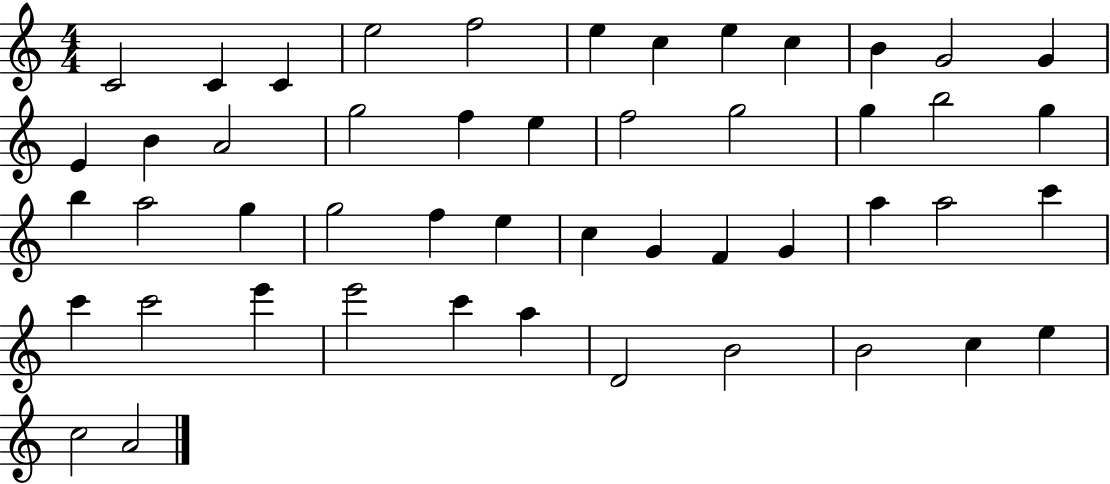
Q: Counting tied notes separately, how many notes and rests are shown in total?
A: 49